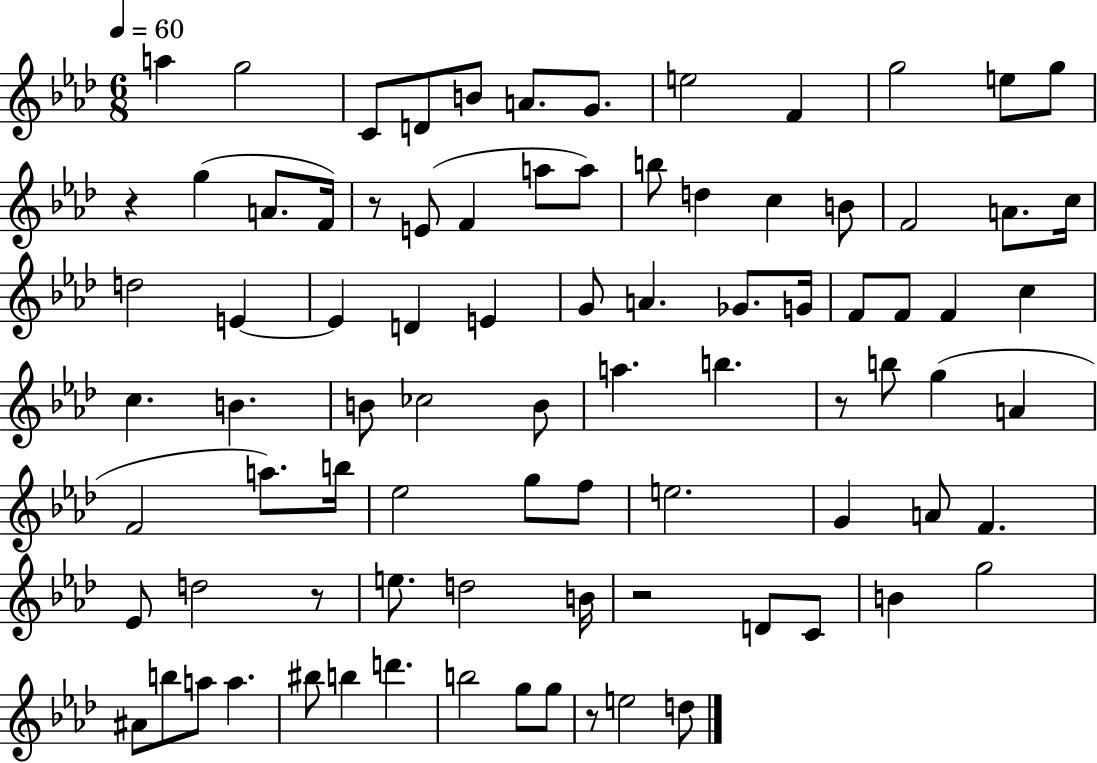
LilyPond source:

{
  \clef treble
  \numericTimeSignature
  \time 6/8
  \key aes \major
  \tempo 4 = 60
  a''4 g''2 | c'8 d'8 b'8 a'8. g'8. | e''2 f'4 | g''2 e''8 g''8 | \break r4 g''4( a'8. f'16) | r8 e'8( f'4 a''8 a''8) | b''8 d''4 c''4 b'8 | f'2 a'8. c''16 | \break d''2 e'4~ | e'4 d'4 e'4 | g'8 a'4. ges'8. g'16 | f'8 f'8 f'4 c''4 | \break c''4. b'4. | b'8 ces''2 b'8 | a''4. b''4. | r8 b''8 g''4( a'4 | \break f'2 a''8.) b''16 | ees''2 g''8 f''8 | e''2. | g'4 a'8 f'4. | \break ees'8 d''2 r8 | e''8. d''2 b'16 | r2 d'8 c'8 | b'4 g''2 | \break ais'8 b''8 a''8 a''4. | bis''8 b''4 d'''4. | b''2 g''8 g''8 | r8 e''2 d''8 | \break \bar "|."
}